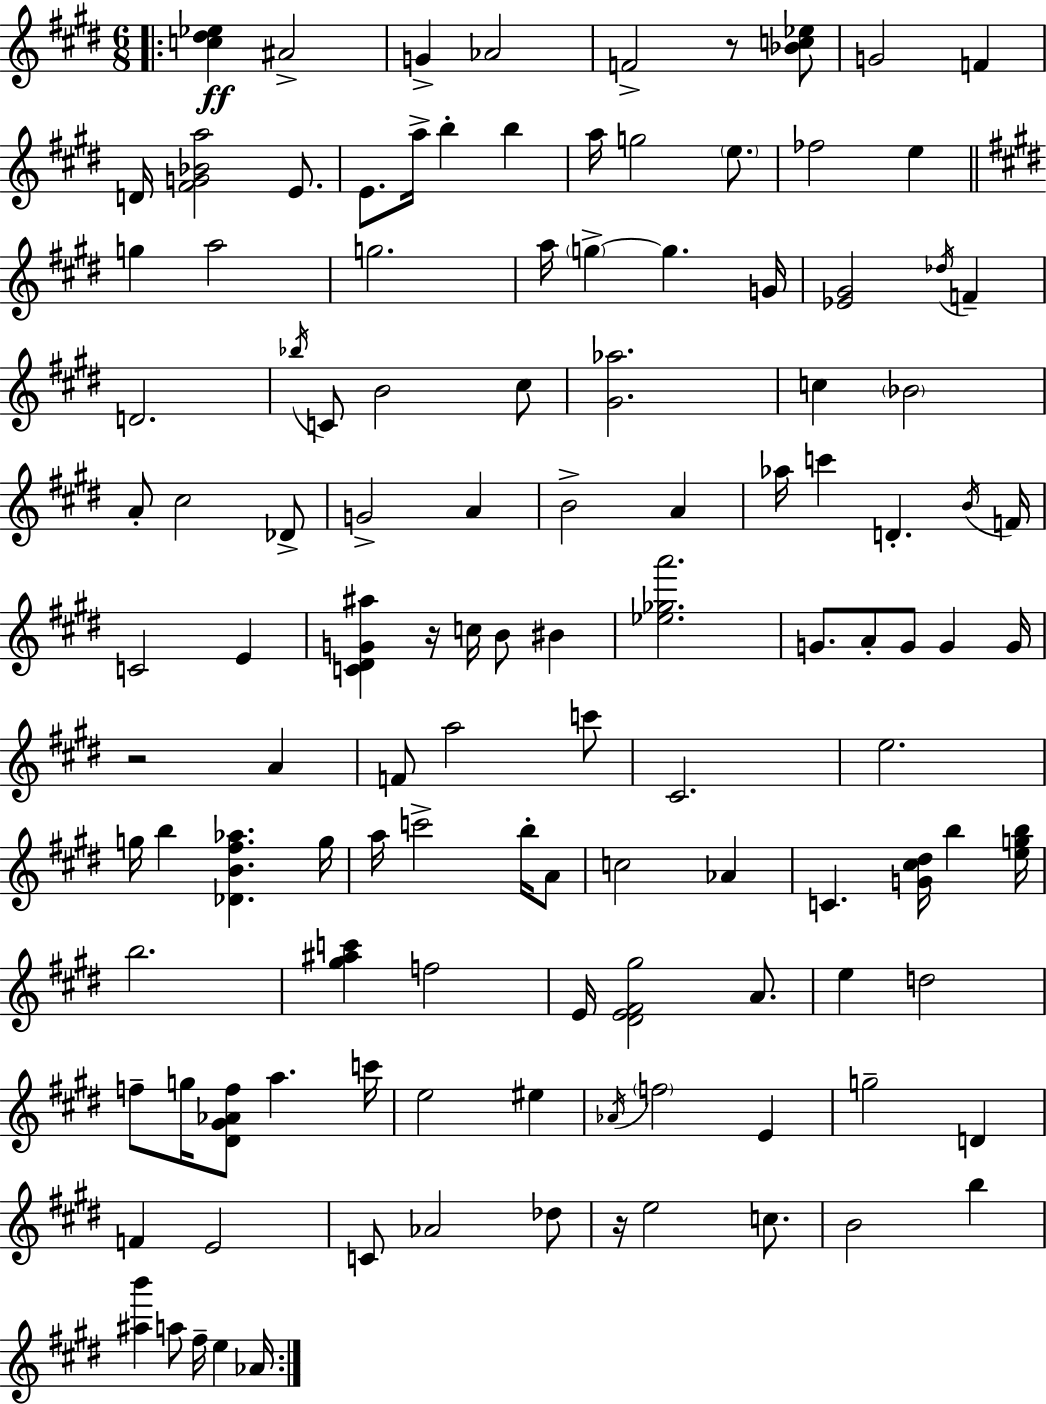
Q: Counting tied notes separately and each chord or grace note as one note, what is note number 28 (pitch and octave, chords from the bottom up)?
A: [Eb4,G#4]